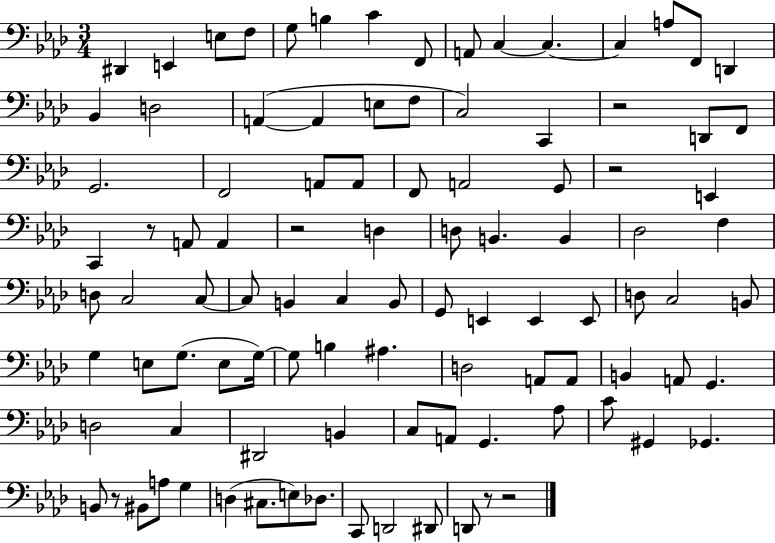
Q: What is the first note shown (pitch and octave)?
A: D#2